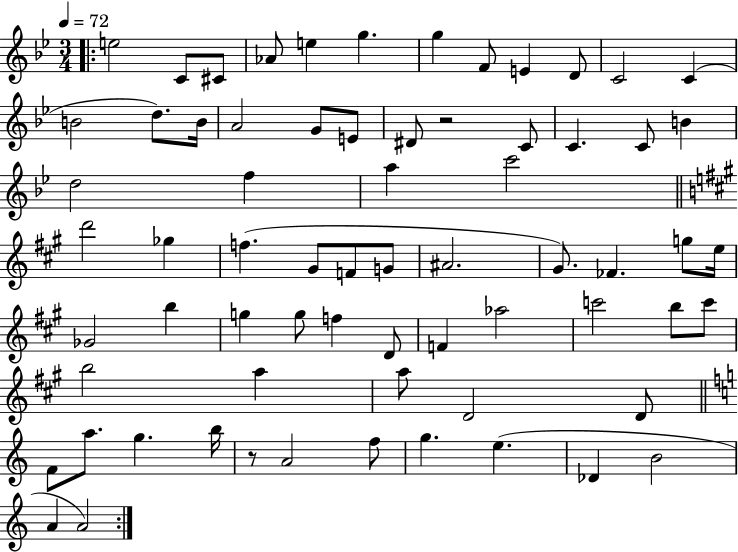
E5/h C4/e C#4/e Ab4/e E5/q G5/q. G5/q F4/e E4/q D4/e C4/h C4/q B4/h D5/e. B4/s A4/h G4/e E4/e D#4/e R/h C4/e C4/q. C4/e B4/q D5/h F5/q A5/q C6/h D6/h Gb5/q F5/q. G#4/e F4/e G4/e A#4/h. G#4/e. Fb4/q. G5/e E5/s Gb4/h B5/q G5/q G5/e F5/q D4/e F4/q Ab5/h C6/h B5/e C6/e B5/h A5/q A5/e D4/h D4/e F4/e A5/e. G5/q. B5/s R/e A4/h F5/e G5/q. E5/q. Db4/q B4/h A4/q A4/h